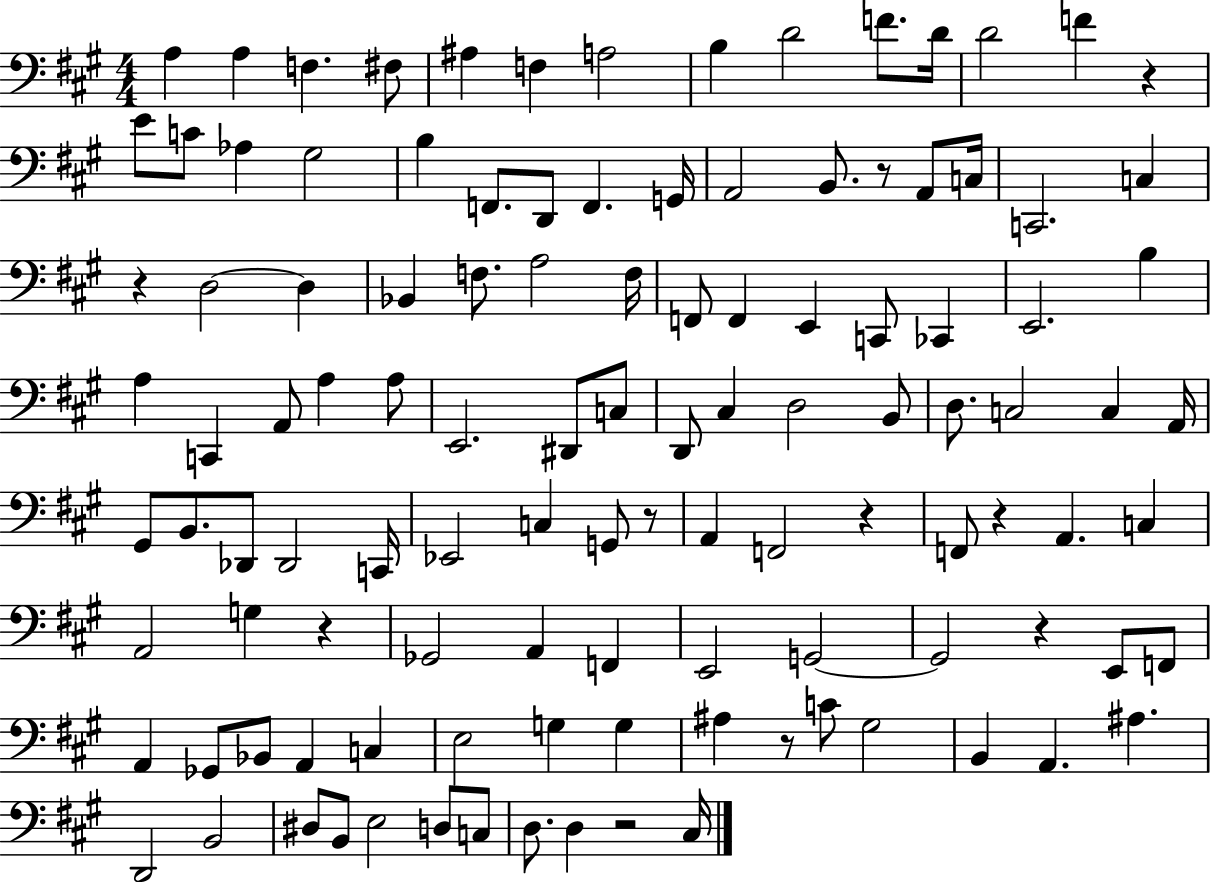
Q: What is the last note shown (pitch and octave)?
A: C#3